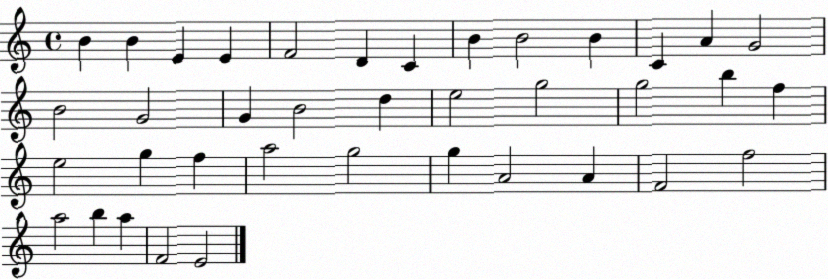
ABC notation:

X:1
T:
M:C
L:1/8
K:C
B2 B2 E2 E2 | F4 D2 C2 | B2 B4 B2 | C2 A2 G4 |
B4 G4 | G2 B4 d2 | e4 g4 | g4 b2 f2 |
e4 g2 f2 | a4 g4 | g2 A4 A2 | F4 f4 |
a4 b2 a2 | F4 E4 |]